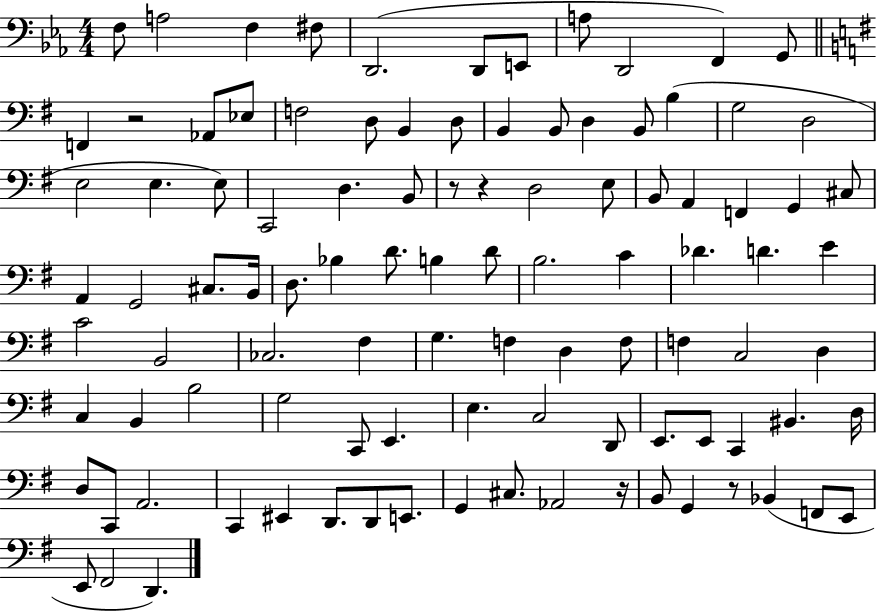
X:1
T:
M:4/4
L:1/8
K:Eb clef=bass
F, =A,4 F,2 ^F, | (D,,6 D,, =E,, | =A, D,,4 F,,2) G,, ||
K:G clef=bass
=F,,2 z4 _A,, _E, | =F,4 D, B,,2 D, | B,,2 B,, D,2 B,, (B,2 | G,4 D,4 |
E,4 E,3 E,) | C,,4 D,3 B,, | z z2 D,4 E, | B,, A,,2 =F,,2 G,,2 ^C, |
A,,2 G,,4 ^C,3/2 B,,/2 | D,3/2 _B,2 D3/2 =B,2 D | B,6 C2 | _D3 =D3 E2 |
C4 B,,4 | _C,6 F,2 | G,3 =F,2 D,2 =F, | =F,2 C,4 D,2 |
C,2 B,,2 B,4 | G,4 C,, E,,3 | E,3 C,4 D,, | E,,3/2 E,, C,,2 ^B,,3 D,/2 |
D, C,, A,,6 | C,,2 ^E,,2 D,,3/2 D,, =E,,3/2 | G,,2 ^C,3/2 _A,,4 z/2 | B,, G,,2 z (_B,,2 =F,, E,, |
E,, F,,4 D,,3) |]